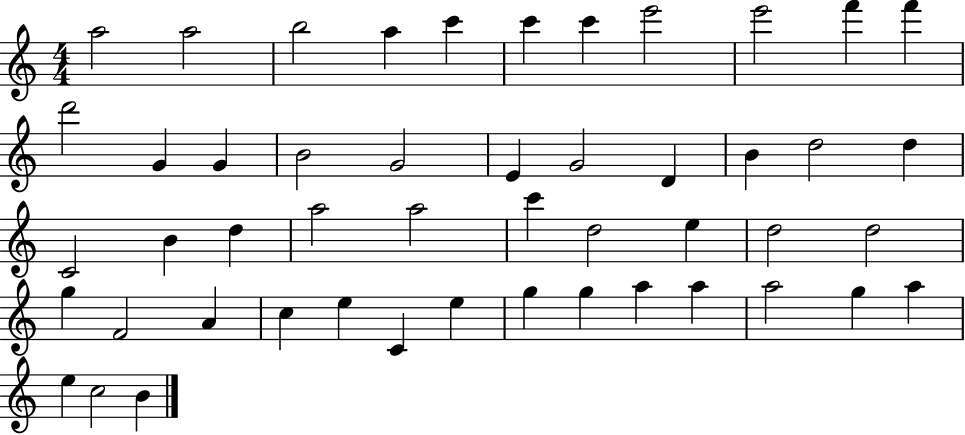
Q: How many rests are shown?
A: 0